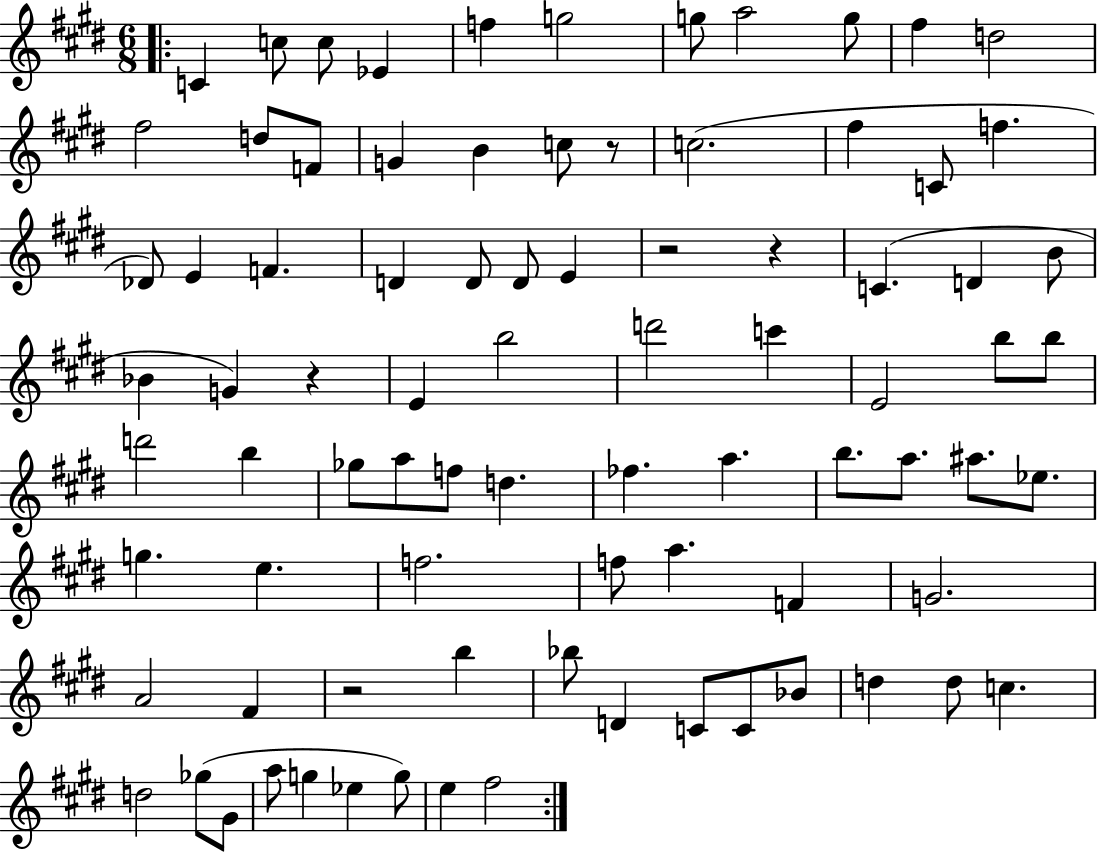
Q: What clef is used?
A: treble